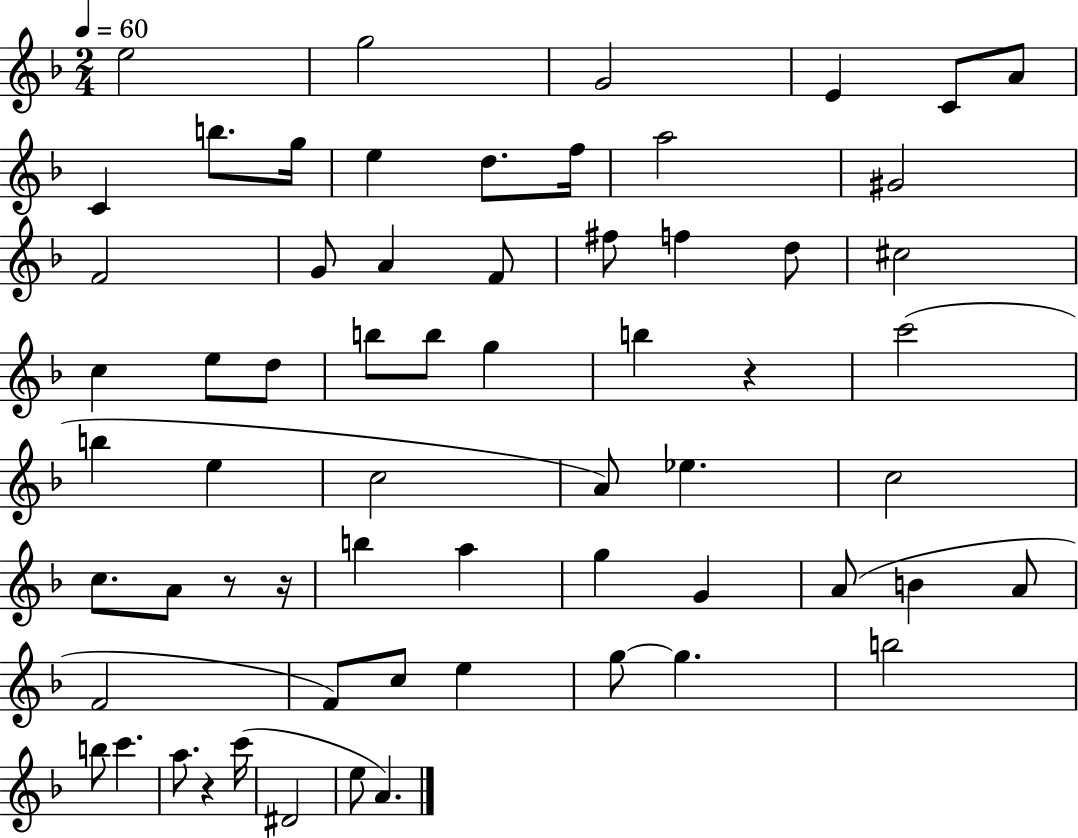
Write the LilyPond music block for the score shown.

{
  \clef treble
  \numericTimeSignature
  \time 2/4
  \key f \major
  \tempo 4 = 60
  e''2 | g''2 | g'2 | e'4 c'8 a'8 | \break c'4 b''8. g''16 | e''4 d''8. f''16 | a''2 | gis'2 | \break f'2 | g'8 a'4 f'8 | fis''8 f''4 d''8 | cis''2 | \break c''4 e''8 d''8 | b''8 b''8 g''4 | b''4 r4 | c'''2( | \break b''4 e''4 | c''2 | a'8) ees''4. | c''2 | \break c''8. a'8 r8 r16 | b''4 a''4 | g''4 g'4 | a'8( b'4 a'8 | \break f'2 | f'8) c''8 e''4 | g''8~ g''4. | b''2 | \break b''8 c'''4. | a''8. r4 c'''16( | dis'2 | e''8 a'4.) | \break \bar "|."
}